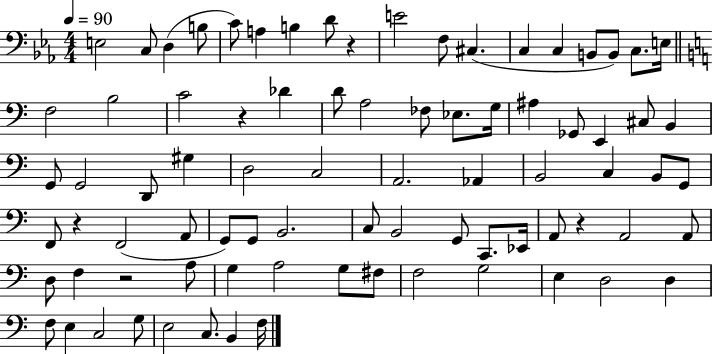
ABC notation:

X:1
T:
M:4/4
L:1/8
Q:1/4=90
K:Eb clef=bass
=E,4 C, (D,2 =B, | C) =A,2 =B,2 D z2 | =E4 F, (^C,3 | C,2 C,2 =B,, =B,,) C,3/2 =E,/2 ||
K:C clef=bass
F,4 B,4 | C4 z2 _D2 | D A,4 _F, _E,3/2 G,/2 | ^A,2 _G,, E,,2 ^C, B,,2 |
G,, G,,4 D,, ^G,2 | D,4 C,4 | A,,6 _A,,2 | B,,4 C,2 B,, G,, |
F,, z2 (F,,4 A,, | G,,) G,, B,,6 | C, B,,4 G,, C,,3/2 _E,,/2 | A,, z2 A,,4 A,, |
D, F,2 z4 A, | G,2 A,4 G, ^F, | F,4 G,4 | E,2 D,4 D,2 |
F, E,2 C,4 G, | E,4 C,3/2 B,,2 F,/2 |]